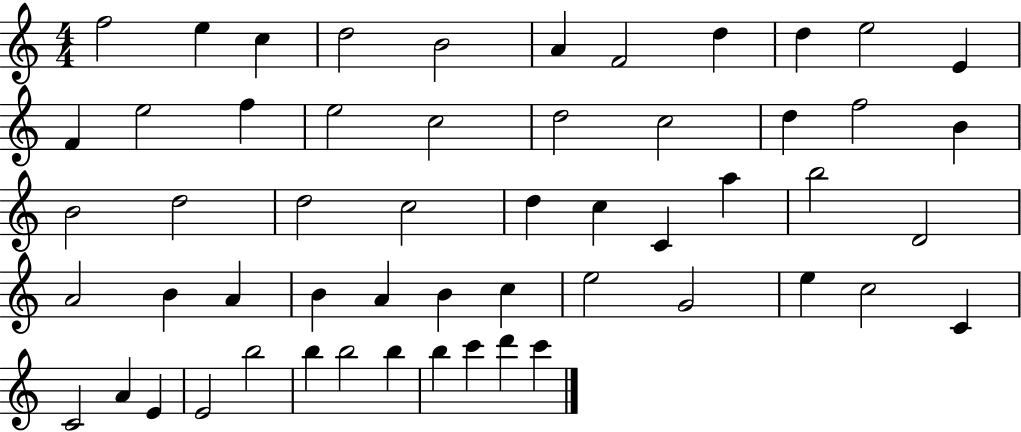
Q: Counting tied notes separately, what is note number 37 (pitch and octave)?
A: B4